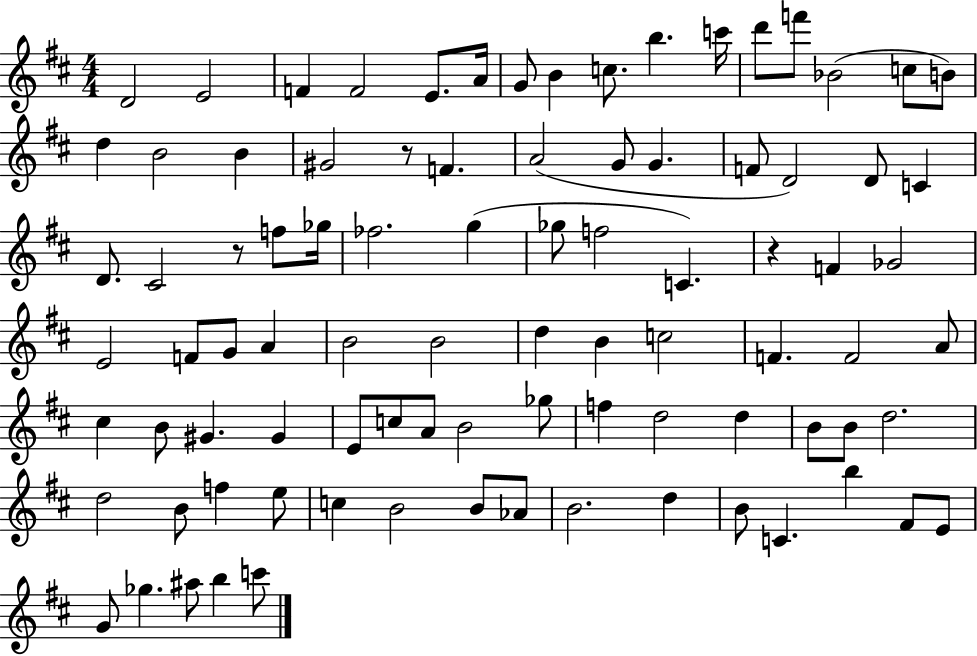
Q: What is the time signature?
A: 4/4